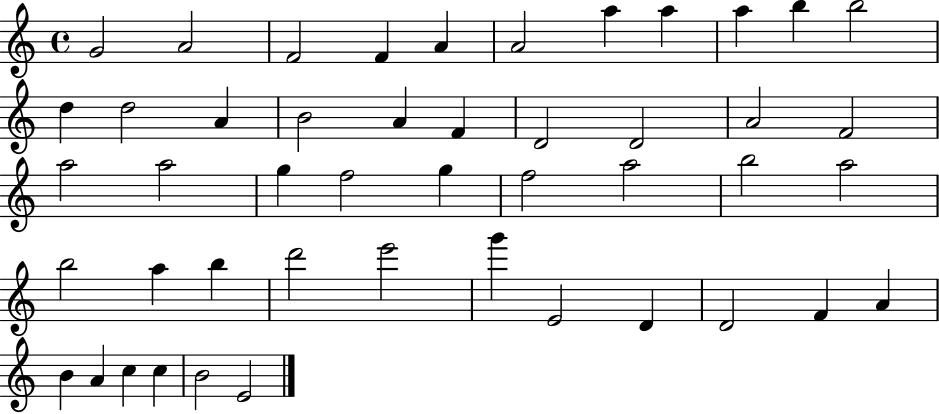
{
  \clef treble
  \time 4/4
  \defaultTimeSignature
  \key c \major
  g'2 a'2 | f'2 f'4 a'4 | a'2 a''4 a''4 | a''4 b''4 b''2 | \break d''4 d''2 a'4 | b'2 a'4 f'4 | d'2 d'2 | a'2 f'2 | \break a''2 a''2 | g''4 f''2 g''4 | f''2 a''2 | b''2 a''2 | \break b''2 a''4 b''4 | d'''2 e'''2 | g'''4 e'2 d'4 | d'2 f'4 a'4 | \break b'4 a'4 c''4 c''4 | b'2 e'2 | \bar "|."
}